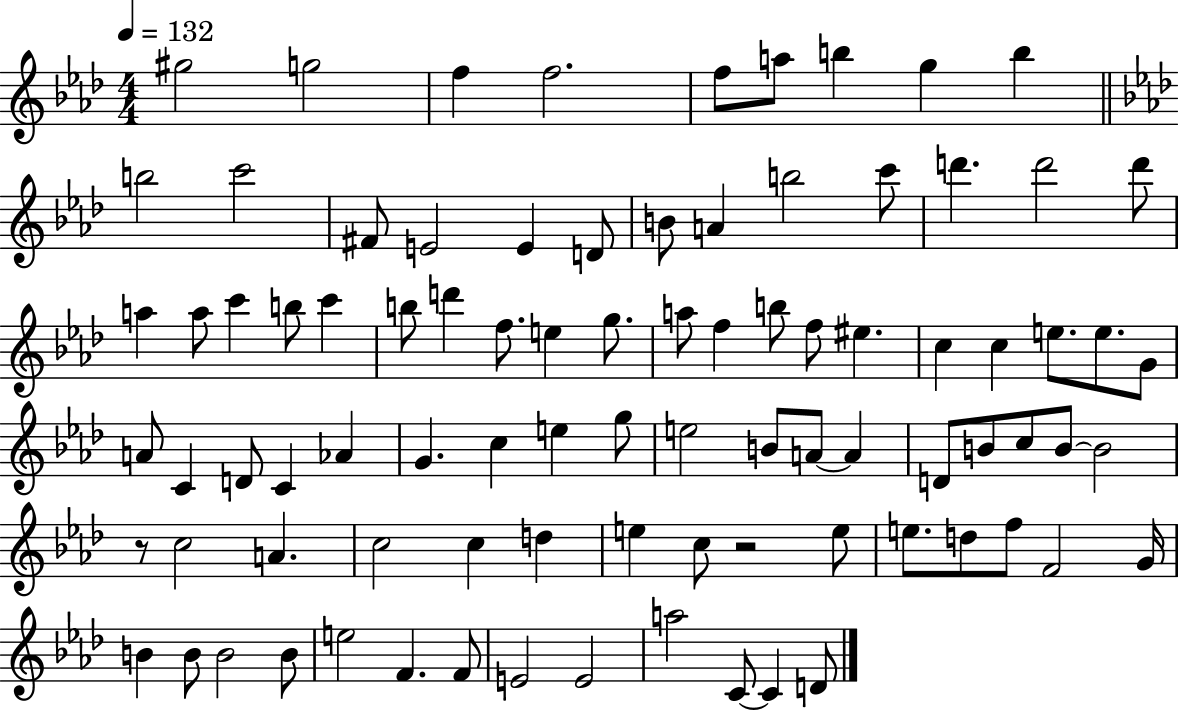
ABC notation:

X:1
T:
M:4/4
L:1/8
Q:1/4=132
K:Ab
^g4 =g4 | f2 f6 | f =a =b2 g2 =b2 ||
K:Fm
=b4 c'4 | ^F =E4 =E2 =D | =B =A2 =b4 c' | =d'3 =d'4 =d' |
=a2 =a c'2 =b c'2 | =b =d'2 f3/2 =e2 g3/2 | =a f2 =b f ^e3 | c2 c2 =e3/2 =e3/2 G |
=A C2 =D C2 _A2 | G3 c2 =e2 g | =e4 =B =A- =A2 | =D =B c =B- =B4 |
z c4 =A3 | c4 c2 =d2 | =e2 c z4 =e | =e3/2 =d f F4 G/2 |
=B2 =B =B4 =B | =e4 F3 F | =E4 =E4 | =a4 C- C2 =D |]